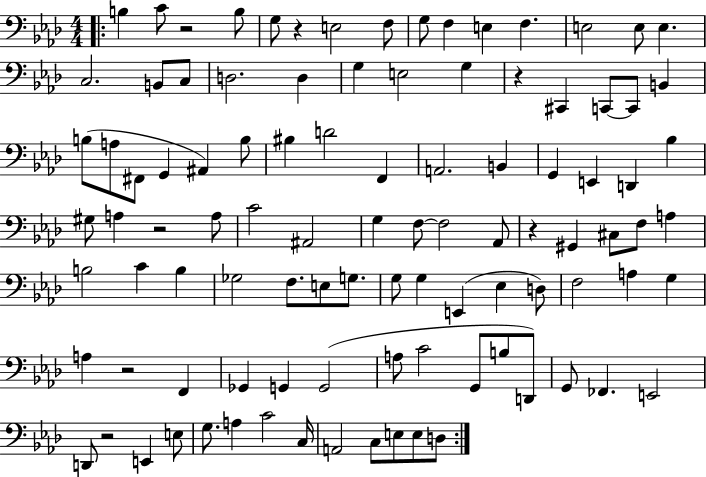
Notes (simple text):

B3/q C4/e R/h B3/e G3/e R/q E3/h F3/e G3/e F3/q E3/q F3/q. E3/h E3/e E3/q. C3/h. B2/e C3/e D3/h. D3/q G3/q E3/h G3/q R/q C#2/q C2/e C2/e B2/q B3/e A3/e F#2/e G2/q A#2/q B3/e B#3/q D4/h F2/q A2/h. B2/q G2/q E2/q D2/q Bb3/q G#3/e A3/q R/h A3/e C4/h A#2/h G3/q F3/e F3/h Ab2/e R/q G#2/q C#3/e F3/e A3/q B3/h C4/q B3/q Gb3/h F3/e. E3/e G3/e. G3/e G3/q E2/q Eb3/q D3/e F3/h A3/q G3/q A3/q R/h F2/q Gb2/q G2/q G2/h A3/e C4/h G2/e B3/e D2/e G2/e Fb2/q. E2/h D2/e R/h E2/q E3/e G3/e. A3/q C4/h C3/s A2/h C3/e E3/e E3/e D3/e